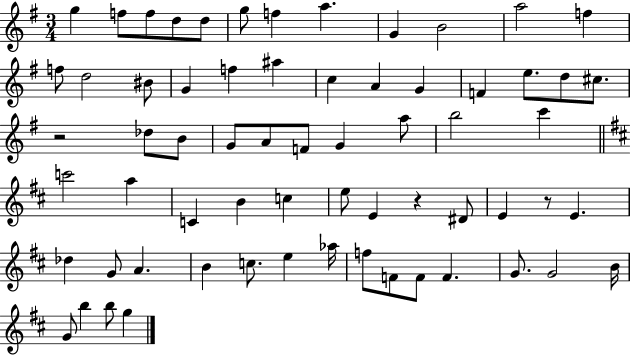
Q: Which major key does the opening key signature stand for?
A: G major